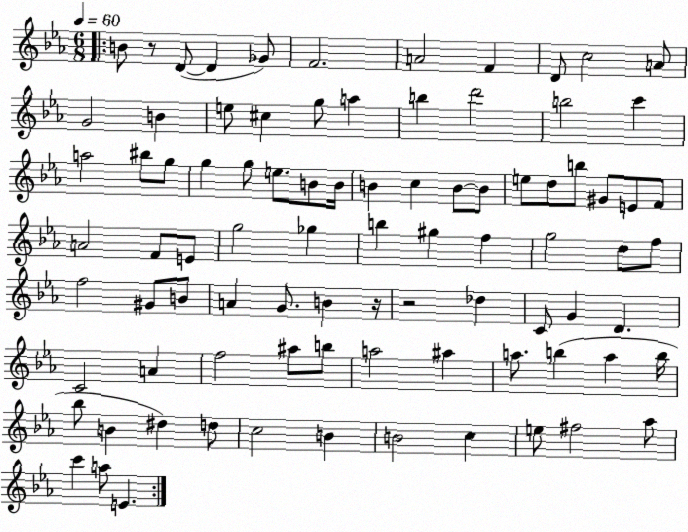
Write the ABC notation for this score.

X:1
T:
M:6/8
L:1/8
Q:1/4=60
K:Eb
|: =B z (D- D2 _G) | F6 | =A4 F2 | D c4 =A |
G4 =B2 | =e ^c2 g =a2 | =b2 d'4 | =b4 c'2 |
=a4 ^b g | g2 g =e3/2 =B =B/2 | =B2 c2 =B- =B | =e d =b ^G =E F |
=A4 F =E | g4 _g2 | =b2 ^g2 f2 | g4 d f |
f4 ^G =B | =A2 G3/2 =B2 z/2 | z4 _d2 | C G2 D3 |
C4 =A2 | f4 ^a =b | =a4 ^a2 | =a3/2 (=b2 =a2 =b/2 |
b =B2 ^d2) =d | c4 =B2 | =B4 c2 | =e ^f4 a |
c'2 =a =E3 :|